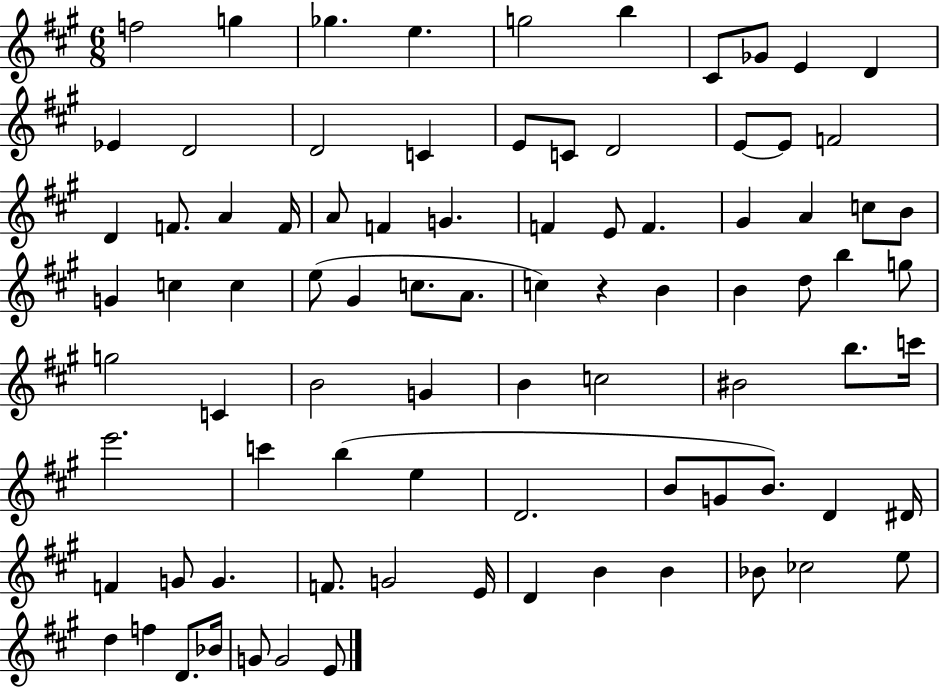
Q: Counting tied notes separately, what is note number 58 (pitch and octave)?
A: C6